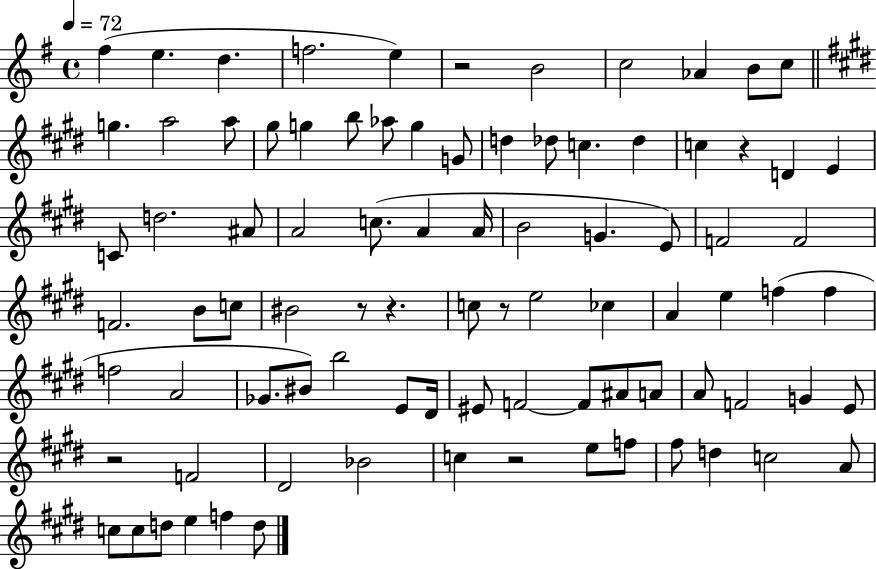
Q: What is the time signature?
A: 4/4